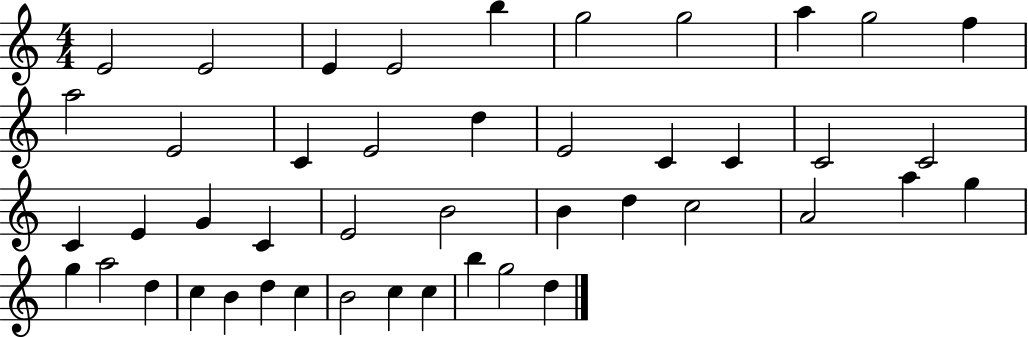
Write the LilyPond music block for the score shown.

{
  \clef treble
  \numericTimeSignature
  \time 4/4
  \key c \major
  e'2 e'2 | e'4 e'2 b''4 | g''2 g''2 | a''4 g''2 f''4 | \break a''2 e'2 | c'4 e'2 d''4 | e'2 c'4 c'4 | c'2 c'2 | \break c'4 e'4 g'4 c'4 | e'2 b'2 | b'4 d''4 c''2 | a'2 a''4 g''4 | \break g''4 a''2 d''4 | c''4 b'4 d''4 c''4 | b'2 c''4 c''4 | b''4 g''2 d''4 | \break \bar "|."
}